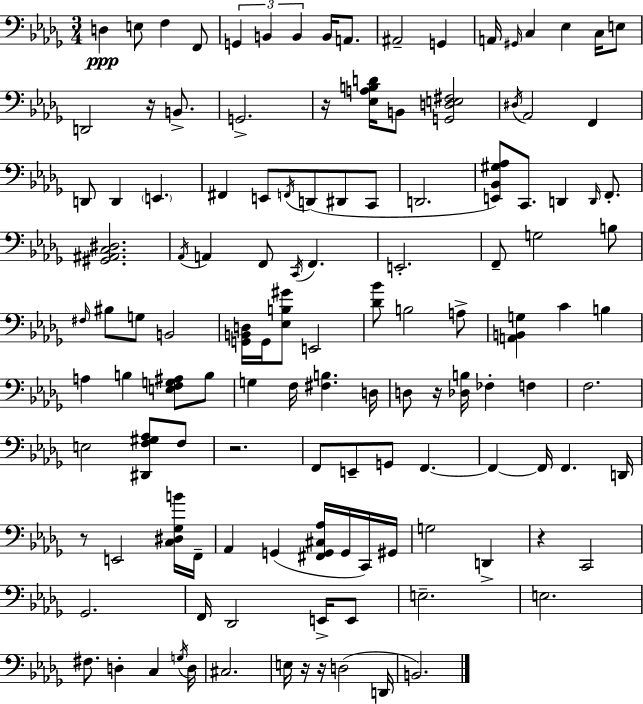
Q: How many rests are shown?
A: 8